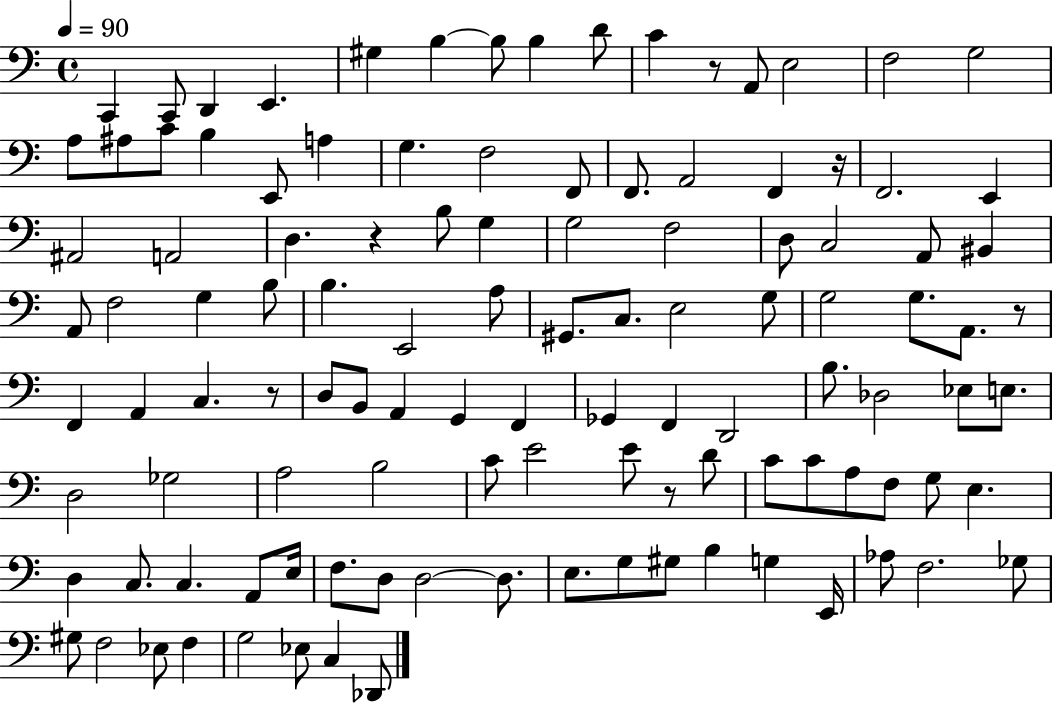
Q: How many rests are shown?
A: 6